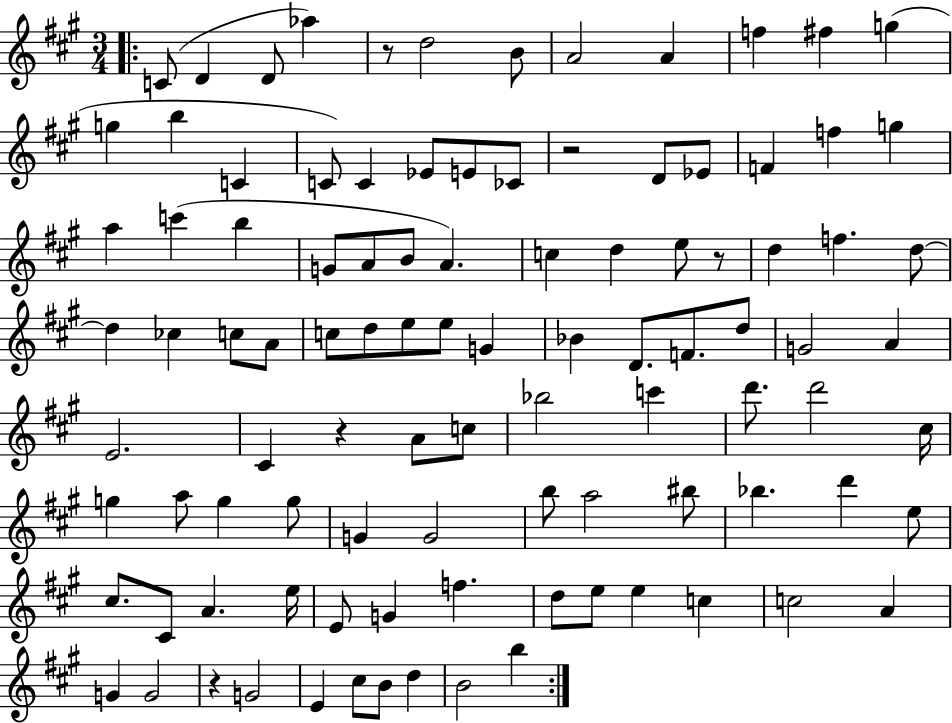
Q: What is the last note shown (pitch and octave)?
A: B5